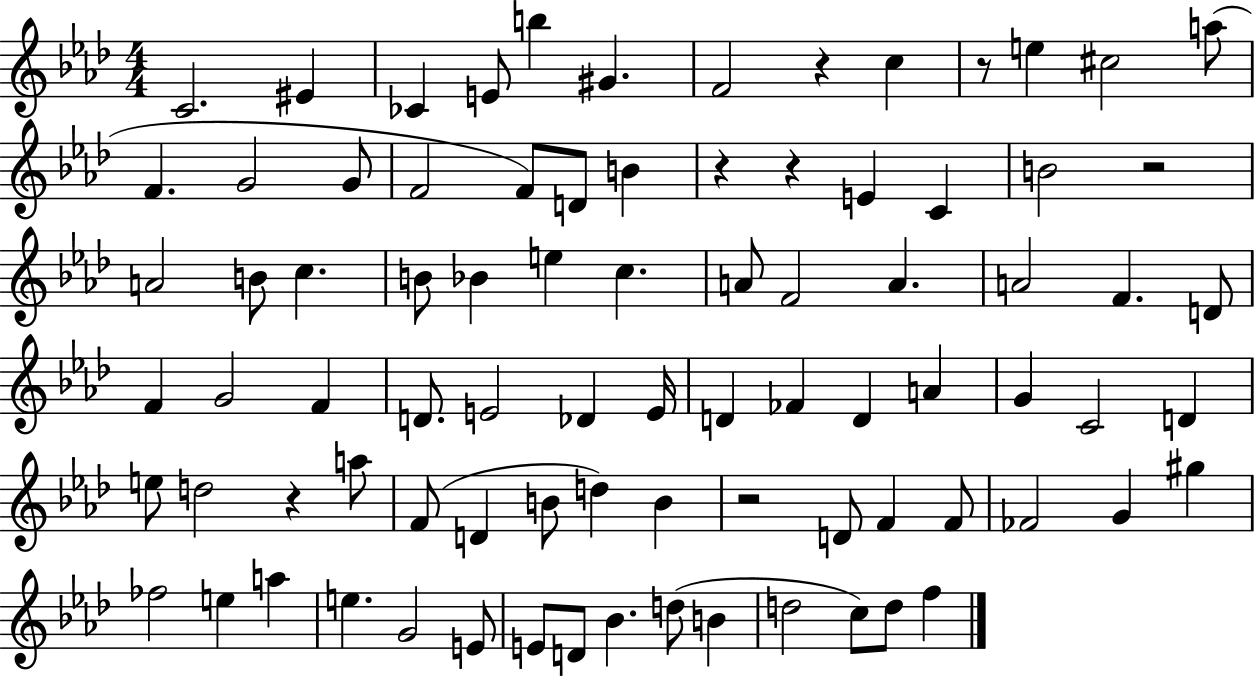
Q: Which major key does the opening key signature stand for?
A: Ab major